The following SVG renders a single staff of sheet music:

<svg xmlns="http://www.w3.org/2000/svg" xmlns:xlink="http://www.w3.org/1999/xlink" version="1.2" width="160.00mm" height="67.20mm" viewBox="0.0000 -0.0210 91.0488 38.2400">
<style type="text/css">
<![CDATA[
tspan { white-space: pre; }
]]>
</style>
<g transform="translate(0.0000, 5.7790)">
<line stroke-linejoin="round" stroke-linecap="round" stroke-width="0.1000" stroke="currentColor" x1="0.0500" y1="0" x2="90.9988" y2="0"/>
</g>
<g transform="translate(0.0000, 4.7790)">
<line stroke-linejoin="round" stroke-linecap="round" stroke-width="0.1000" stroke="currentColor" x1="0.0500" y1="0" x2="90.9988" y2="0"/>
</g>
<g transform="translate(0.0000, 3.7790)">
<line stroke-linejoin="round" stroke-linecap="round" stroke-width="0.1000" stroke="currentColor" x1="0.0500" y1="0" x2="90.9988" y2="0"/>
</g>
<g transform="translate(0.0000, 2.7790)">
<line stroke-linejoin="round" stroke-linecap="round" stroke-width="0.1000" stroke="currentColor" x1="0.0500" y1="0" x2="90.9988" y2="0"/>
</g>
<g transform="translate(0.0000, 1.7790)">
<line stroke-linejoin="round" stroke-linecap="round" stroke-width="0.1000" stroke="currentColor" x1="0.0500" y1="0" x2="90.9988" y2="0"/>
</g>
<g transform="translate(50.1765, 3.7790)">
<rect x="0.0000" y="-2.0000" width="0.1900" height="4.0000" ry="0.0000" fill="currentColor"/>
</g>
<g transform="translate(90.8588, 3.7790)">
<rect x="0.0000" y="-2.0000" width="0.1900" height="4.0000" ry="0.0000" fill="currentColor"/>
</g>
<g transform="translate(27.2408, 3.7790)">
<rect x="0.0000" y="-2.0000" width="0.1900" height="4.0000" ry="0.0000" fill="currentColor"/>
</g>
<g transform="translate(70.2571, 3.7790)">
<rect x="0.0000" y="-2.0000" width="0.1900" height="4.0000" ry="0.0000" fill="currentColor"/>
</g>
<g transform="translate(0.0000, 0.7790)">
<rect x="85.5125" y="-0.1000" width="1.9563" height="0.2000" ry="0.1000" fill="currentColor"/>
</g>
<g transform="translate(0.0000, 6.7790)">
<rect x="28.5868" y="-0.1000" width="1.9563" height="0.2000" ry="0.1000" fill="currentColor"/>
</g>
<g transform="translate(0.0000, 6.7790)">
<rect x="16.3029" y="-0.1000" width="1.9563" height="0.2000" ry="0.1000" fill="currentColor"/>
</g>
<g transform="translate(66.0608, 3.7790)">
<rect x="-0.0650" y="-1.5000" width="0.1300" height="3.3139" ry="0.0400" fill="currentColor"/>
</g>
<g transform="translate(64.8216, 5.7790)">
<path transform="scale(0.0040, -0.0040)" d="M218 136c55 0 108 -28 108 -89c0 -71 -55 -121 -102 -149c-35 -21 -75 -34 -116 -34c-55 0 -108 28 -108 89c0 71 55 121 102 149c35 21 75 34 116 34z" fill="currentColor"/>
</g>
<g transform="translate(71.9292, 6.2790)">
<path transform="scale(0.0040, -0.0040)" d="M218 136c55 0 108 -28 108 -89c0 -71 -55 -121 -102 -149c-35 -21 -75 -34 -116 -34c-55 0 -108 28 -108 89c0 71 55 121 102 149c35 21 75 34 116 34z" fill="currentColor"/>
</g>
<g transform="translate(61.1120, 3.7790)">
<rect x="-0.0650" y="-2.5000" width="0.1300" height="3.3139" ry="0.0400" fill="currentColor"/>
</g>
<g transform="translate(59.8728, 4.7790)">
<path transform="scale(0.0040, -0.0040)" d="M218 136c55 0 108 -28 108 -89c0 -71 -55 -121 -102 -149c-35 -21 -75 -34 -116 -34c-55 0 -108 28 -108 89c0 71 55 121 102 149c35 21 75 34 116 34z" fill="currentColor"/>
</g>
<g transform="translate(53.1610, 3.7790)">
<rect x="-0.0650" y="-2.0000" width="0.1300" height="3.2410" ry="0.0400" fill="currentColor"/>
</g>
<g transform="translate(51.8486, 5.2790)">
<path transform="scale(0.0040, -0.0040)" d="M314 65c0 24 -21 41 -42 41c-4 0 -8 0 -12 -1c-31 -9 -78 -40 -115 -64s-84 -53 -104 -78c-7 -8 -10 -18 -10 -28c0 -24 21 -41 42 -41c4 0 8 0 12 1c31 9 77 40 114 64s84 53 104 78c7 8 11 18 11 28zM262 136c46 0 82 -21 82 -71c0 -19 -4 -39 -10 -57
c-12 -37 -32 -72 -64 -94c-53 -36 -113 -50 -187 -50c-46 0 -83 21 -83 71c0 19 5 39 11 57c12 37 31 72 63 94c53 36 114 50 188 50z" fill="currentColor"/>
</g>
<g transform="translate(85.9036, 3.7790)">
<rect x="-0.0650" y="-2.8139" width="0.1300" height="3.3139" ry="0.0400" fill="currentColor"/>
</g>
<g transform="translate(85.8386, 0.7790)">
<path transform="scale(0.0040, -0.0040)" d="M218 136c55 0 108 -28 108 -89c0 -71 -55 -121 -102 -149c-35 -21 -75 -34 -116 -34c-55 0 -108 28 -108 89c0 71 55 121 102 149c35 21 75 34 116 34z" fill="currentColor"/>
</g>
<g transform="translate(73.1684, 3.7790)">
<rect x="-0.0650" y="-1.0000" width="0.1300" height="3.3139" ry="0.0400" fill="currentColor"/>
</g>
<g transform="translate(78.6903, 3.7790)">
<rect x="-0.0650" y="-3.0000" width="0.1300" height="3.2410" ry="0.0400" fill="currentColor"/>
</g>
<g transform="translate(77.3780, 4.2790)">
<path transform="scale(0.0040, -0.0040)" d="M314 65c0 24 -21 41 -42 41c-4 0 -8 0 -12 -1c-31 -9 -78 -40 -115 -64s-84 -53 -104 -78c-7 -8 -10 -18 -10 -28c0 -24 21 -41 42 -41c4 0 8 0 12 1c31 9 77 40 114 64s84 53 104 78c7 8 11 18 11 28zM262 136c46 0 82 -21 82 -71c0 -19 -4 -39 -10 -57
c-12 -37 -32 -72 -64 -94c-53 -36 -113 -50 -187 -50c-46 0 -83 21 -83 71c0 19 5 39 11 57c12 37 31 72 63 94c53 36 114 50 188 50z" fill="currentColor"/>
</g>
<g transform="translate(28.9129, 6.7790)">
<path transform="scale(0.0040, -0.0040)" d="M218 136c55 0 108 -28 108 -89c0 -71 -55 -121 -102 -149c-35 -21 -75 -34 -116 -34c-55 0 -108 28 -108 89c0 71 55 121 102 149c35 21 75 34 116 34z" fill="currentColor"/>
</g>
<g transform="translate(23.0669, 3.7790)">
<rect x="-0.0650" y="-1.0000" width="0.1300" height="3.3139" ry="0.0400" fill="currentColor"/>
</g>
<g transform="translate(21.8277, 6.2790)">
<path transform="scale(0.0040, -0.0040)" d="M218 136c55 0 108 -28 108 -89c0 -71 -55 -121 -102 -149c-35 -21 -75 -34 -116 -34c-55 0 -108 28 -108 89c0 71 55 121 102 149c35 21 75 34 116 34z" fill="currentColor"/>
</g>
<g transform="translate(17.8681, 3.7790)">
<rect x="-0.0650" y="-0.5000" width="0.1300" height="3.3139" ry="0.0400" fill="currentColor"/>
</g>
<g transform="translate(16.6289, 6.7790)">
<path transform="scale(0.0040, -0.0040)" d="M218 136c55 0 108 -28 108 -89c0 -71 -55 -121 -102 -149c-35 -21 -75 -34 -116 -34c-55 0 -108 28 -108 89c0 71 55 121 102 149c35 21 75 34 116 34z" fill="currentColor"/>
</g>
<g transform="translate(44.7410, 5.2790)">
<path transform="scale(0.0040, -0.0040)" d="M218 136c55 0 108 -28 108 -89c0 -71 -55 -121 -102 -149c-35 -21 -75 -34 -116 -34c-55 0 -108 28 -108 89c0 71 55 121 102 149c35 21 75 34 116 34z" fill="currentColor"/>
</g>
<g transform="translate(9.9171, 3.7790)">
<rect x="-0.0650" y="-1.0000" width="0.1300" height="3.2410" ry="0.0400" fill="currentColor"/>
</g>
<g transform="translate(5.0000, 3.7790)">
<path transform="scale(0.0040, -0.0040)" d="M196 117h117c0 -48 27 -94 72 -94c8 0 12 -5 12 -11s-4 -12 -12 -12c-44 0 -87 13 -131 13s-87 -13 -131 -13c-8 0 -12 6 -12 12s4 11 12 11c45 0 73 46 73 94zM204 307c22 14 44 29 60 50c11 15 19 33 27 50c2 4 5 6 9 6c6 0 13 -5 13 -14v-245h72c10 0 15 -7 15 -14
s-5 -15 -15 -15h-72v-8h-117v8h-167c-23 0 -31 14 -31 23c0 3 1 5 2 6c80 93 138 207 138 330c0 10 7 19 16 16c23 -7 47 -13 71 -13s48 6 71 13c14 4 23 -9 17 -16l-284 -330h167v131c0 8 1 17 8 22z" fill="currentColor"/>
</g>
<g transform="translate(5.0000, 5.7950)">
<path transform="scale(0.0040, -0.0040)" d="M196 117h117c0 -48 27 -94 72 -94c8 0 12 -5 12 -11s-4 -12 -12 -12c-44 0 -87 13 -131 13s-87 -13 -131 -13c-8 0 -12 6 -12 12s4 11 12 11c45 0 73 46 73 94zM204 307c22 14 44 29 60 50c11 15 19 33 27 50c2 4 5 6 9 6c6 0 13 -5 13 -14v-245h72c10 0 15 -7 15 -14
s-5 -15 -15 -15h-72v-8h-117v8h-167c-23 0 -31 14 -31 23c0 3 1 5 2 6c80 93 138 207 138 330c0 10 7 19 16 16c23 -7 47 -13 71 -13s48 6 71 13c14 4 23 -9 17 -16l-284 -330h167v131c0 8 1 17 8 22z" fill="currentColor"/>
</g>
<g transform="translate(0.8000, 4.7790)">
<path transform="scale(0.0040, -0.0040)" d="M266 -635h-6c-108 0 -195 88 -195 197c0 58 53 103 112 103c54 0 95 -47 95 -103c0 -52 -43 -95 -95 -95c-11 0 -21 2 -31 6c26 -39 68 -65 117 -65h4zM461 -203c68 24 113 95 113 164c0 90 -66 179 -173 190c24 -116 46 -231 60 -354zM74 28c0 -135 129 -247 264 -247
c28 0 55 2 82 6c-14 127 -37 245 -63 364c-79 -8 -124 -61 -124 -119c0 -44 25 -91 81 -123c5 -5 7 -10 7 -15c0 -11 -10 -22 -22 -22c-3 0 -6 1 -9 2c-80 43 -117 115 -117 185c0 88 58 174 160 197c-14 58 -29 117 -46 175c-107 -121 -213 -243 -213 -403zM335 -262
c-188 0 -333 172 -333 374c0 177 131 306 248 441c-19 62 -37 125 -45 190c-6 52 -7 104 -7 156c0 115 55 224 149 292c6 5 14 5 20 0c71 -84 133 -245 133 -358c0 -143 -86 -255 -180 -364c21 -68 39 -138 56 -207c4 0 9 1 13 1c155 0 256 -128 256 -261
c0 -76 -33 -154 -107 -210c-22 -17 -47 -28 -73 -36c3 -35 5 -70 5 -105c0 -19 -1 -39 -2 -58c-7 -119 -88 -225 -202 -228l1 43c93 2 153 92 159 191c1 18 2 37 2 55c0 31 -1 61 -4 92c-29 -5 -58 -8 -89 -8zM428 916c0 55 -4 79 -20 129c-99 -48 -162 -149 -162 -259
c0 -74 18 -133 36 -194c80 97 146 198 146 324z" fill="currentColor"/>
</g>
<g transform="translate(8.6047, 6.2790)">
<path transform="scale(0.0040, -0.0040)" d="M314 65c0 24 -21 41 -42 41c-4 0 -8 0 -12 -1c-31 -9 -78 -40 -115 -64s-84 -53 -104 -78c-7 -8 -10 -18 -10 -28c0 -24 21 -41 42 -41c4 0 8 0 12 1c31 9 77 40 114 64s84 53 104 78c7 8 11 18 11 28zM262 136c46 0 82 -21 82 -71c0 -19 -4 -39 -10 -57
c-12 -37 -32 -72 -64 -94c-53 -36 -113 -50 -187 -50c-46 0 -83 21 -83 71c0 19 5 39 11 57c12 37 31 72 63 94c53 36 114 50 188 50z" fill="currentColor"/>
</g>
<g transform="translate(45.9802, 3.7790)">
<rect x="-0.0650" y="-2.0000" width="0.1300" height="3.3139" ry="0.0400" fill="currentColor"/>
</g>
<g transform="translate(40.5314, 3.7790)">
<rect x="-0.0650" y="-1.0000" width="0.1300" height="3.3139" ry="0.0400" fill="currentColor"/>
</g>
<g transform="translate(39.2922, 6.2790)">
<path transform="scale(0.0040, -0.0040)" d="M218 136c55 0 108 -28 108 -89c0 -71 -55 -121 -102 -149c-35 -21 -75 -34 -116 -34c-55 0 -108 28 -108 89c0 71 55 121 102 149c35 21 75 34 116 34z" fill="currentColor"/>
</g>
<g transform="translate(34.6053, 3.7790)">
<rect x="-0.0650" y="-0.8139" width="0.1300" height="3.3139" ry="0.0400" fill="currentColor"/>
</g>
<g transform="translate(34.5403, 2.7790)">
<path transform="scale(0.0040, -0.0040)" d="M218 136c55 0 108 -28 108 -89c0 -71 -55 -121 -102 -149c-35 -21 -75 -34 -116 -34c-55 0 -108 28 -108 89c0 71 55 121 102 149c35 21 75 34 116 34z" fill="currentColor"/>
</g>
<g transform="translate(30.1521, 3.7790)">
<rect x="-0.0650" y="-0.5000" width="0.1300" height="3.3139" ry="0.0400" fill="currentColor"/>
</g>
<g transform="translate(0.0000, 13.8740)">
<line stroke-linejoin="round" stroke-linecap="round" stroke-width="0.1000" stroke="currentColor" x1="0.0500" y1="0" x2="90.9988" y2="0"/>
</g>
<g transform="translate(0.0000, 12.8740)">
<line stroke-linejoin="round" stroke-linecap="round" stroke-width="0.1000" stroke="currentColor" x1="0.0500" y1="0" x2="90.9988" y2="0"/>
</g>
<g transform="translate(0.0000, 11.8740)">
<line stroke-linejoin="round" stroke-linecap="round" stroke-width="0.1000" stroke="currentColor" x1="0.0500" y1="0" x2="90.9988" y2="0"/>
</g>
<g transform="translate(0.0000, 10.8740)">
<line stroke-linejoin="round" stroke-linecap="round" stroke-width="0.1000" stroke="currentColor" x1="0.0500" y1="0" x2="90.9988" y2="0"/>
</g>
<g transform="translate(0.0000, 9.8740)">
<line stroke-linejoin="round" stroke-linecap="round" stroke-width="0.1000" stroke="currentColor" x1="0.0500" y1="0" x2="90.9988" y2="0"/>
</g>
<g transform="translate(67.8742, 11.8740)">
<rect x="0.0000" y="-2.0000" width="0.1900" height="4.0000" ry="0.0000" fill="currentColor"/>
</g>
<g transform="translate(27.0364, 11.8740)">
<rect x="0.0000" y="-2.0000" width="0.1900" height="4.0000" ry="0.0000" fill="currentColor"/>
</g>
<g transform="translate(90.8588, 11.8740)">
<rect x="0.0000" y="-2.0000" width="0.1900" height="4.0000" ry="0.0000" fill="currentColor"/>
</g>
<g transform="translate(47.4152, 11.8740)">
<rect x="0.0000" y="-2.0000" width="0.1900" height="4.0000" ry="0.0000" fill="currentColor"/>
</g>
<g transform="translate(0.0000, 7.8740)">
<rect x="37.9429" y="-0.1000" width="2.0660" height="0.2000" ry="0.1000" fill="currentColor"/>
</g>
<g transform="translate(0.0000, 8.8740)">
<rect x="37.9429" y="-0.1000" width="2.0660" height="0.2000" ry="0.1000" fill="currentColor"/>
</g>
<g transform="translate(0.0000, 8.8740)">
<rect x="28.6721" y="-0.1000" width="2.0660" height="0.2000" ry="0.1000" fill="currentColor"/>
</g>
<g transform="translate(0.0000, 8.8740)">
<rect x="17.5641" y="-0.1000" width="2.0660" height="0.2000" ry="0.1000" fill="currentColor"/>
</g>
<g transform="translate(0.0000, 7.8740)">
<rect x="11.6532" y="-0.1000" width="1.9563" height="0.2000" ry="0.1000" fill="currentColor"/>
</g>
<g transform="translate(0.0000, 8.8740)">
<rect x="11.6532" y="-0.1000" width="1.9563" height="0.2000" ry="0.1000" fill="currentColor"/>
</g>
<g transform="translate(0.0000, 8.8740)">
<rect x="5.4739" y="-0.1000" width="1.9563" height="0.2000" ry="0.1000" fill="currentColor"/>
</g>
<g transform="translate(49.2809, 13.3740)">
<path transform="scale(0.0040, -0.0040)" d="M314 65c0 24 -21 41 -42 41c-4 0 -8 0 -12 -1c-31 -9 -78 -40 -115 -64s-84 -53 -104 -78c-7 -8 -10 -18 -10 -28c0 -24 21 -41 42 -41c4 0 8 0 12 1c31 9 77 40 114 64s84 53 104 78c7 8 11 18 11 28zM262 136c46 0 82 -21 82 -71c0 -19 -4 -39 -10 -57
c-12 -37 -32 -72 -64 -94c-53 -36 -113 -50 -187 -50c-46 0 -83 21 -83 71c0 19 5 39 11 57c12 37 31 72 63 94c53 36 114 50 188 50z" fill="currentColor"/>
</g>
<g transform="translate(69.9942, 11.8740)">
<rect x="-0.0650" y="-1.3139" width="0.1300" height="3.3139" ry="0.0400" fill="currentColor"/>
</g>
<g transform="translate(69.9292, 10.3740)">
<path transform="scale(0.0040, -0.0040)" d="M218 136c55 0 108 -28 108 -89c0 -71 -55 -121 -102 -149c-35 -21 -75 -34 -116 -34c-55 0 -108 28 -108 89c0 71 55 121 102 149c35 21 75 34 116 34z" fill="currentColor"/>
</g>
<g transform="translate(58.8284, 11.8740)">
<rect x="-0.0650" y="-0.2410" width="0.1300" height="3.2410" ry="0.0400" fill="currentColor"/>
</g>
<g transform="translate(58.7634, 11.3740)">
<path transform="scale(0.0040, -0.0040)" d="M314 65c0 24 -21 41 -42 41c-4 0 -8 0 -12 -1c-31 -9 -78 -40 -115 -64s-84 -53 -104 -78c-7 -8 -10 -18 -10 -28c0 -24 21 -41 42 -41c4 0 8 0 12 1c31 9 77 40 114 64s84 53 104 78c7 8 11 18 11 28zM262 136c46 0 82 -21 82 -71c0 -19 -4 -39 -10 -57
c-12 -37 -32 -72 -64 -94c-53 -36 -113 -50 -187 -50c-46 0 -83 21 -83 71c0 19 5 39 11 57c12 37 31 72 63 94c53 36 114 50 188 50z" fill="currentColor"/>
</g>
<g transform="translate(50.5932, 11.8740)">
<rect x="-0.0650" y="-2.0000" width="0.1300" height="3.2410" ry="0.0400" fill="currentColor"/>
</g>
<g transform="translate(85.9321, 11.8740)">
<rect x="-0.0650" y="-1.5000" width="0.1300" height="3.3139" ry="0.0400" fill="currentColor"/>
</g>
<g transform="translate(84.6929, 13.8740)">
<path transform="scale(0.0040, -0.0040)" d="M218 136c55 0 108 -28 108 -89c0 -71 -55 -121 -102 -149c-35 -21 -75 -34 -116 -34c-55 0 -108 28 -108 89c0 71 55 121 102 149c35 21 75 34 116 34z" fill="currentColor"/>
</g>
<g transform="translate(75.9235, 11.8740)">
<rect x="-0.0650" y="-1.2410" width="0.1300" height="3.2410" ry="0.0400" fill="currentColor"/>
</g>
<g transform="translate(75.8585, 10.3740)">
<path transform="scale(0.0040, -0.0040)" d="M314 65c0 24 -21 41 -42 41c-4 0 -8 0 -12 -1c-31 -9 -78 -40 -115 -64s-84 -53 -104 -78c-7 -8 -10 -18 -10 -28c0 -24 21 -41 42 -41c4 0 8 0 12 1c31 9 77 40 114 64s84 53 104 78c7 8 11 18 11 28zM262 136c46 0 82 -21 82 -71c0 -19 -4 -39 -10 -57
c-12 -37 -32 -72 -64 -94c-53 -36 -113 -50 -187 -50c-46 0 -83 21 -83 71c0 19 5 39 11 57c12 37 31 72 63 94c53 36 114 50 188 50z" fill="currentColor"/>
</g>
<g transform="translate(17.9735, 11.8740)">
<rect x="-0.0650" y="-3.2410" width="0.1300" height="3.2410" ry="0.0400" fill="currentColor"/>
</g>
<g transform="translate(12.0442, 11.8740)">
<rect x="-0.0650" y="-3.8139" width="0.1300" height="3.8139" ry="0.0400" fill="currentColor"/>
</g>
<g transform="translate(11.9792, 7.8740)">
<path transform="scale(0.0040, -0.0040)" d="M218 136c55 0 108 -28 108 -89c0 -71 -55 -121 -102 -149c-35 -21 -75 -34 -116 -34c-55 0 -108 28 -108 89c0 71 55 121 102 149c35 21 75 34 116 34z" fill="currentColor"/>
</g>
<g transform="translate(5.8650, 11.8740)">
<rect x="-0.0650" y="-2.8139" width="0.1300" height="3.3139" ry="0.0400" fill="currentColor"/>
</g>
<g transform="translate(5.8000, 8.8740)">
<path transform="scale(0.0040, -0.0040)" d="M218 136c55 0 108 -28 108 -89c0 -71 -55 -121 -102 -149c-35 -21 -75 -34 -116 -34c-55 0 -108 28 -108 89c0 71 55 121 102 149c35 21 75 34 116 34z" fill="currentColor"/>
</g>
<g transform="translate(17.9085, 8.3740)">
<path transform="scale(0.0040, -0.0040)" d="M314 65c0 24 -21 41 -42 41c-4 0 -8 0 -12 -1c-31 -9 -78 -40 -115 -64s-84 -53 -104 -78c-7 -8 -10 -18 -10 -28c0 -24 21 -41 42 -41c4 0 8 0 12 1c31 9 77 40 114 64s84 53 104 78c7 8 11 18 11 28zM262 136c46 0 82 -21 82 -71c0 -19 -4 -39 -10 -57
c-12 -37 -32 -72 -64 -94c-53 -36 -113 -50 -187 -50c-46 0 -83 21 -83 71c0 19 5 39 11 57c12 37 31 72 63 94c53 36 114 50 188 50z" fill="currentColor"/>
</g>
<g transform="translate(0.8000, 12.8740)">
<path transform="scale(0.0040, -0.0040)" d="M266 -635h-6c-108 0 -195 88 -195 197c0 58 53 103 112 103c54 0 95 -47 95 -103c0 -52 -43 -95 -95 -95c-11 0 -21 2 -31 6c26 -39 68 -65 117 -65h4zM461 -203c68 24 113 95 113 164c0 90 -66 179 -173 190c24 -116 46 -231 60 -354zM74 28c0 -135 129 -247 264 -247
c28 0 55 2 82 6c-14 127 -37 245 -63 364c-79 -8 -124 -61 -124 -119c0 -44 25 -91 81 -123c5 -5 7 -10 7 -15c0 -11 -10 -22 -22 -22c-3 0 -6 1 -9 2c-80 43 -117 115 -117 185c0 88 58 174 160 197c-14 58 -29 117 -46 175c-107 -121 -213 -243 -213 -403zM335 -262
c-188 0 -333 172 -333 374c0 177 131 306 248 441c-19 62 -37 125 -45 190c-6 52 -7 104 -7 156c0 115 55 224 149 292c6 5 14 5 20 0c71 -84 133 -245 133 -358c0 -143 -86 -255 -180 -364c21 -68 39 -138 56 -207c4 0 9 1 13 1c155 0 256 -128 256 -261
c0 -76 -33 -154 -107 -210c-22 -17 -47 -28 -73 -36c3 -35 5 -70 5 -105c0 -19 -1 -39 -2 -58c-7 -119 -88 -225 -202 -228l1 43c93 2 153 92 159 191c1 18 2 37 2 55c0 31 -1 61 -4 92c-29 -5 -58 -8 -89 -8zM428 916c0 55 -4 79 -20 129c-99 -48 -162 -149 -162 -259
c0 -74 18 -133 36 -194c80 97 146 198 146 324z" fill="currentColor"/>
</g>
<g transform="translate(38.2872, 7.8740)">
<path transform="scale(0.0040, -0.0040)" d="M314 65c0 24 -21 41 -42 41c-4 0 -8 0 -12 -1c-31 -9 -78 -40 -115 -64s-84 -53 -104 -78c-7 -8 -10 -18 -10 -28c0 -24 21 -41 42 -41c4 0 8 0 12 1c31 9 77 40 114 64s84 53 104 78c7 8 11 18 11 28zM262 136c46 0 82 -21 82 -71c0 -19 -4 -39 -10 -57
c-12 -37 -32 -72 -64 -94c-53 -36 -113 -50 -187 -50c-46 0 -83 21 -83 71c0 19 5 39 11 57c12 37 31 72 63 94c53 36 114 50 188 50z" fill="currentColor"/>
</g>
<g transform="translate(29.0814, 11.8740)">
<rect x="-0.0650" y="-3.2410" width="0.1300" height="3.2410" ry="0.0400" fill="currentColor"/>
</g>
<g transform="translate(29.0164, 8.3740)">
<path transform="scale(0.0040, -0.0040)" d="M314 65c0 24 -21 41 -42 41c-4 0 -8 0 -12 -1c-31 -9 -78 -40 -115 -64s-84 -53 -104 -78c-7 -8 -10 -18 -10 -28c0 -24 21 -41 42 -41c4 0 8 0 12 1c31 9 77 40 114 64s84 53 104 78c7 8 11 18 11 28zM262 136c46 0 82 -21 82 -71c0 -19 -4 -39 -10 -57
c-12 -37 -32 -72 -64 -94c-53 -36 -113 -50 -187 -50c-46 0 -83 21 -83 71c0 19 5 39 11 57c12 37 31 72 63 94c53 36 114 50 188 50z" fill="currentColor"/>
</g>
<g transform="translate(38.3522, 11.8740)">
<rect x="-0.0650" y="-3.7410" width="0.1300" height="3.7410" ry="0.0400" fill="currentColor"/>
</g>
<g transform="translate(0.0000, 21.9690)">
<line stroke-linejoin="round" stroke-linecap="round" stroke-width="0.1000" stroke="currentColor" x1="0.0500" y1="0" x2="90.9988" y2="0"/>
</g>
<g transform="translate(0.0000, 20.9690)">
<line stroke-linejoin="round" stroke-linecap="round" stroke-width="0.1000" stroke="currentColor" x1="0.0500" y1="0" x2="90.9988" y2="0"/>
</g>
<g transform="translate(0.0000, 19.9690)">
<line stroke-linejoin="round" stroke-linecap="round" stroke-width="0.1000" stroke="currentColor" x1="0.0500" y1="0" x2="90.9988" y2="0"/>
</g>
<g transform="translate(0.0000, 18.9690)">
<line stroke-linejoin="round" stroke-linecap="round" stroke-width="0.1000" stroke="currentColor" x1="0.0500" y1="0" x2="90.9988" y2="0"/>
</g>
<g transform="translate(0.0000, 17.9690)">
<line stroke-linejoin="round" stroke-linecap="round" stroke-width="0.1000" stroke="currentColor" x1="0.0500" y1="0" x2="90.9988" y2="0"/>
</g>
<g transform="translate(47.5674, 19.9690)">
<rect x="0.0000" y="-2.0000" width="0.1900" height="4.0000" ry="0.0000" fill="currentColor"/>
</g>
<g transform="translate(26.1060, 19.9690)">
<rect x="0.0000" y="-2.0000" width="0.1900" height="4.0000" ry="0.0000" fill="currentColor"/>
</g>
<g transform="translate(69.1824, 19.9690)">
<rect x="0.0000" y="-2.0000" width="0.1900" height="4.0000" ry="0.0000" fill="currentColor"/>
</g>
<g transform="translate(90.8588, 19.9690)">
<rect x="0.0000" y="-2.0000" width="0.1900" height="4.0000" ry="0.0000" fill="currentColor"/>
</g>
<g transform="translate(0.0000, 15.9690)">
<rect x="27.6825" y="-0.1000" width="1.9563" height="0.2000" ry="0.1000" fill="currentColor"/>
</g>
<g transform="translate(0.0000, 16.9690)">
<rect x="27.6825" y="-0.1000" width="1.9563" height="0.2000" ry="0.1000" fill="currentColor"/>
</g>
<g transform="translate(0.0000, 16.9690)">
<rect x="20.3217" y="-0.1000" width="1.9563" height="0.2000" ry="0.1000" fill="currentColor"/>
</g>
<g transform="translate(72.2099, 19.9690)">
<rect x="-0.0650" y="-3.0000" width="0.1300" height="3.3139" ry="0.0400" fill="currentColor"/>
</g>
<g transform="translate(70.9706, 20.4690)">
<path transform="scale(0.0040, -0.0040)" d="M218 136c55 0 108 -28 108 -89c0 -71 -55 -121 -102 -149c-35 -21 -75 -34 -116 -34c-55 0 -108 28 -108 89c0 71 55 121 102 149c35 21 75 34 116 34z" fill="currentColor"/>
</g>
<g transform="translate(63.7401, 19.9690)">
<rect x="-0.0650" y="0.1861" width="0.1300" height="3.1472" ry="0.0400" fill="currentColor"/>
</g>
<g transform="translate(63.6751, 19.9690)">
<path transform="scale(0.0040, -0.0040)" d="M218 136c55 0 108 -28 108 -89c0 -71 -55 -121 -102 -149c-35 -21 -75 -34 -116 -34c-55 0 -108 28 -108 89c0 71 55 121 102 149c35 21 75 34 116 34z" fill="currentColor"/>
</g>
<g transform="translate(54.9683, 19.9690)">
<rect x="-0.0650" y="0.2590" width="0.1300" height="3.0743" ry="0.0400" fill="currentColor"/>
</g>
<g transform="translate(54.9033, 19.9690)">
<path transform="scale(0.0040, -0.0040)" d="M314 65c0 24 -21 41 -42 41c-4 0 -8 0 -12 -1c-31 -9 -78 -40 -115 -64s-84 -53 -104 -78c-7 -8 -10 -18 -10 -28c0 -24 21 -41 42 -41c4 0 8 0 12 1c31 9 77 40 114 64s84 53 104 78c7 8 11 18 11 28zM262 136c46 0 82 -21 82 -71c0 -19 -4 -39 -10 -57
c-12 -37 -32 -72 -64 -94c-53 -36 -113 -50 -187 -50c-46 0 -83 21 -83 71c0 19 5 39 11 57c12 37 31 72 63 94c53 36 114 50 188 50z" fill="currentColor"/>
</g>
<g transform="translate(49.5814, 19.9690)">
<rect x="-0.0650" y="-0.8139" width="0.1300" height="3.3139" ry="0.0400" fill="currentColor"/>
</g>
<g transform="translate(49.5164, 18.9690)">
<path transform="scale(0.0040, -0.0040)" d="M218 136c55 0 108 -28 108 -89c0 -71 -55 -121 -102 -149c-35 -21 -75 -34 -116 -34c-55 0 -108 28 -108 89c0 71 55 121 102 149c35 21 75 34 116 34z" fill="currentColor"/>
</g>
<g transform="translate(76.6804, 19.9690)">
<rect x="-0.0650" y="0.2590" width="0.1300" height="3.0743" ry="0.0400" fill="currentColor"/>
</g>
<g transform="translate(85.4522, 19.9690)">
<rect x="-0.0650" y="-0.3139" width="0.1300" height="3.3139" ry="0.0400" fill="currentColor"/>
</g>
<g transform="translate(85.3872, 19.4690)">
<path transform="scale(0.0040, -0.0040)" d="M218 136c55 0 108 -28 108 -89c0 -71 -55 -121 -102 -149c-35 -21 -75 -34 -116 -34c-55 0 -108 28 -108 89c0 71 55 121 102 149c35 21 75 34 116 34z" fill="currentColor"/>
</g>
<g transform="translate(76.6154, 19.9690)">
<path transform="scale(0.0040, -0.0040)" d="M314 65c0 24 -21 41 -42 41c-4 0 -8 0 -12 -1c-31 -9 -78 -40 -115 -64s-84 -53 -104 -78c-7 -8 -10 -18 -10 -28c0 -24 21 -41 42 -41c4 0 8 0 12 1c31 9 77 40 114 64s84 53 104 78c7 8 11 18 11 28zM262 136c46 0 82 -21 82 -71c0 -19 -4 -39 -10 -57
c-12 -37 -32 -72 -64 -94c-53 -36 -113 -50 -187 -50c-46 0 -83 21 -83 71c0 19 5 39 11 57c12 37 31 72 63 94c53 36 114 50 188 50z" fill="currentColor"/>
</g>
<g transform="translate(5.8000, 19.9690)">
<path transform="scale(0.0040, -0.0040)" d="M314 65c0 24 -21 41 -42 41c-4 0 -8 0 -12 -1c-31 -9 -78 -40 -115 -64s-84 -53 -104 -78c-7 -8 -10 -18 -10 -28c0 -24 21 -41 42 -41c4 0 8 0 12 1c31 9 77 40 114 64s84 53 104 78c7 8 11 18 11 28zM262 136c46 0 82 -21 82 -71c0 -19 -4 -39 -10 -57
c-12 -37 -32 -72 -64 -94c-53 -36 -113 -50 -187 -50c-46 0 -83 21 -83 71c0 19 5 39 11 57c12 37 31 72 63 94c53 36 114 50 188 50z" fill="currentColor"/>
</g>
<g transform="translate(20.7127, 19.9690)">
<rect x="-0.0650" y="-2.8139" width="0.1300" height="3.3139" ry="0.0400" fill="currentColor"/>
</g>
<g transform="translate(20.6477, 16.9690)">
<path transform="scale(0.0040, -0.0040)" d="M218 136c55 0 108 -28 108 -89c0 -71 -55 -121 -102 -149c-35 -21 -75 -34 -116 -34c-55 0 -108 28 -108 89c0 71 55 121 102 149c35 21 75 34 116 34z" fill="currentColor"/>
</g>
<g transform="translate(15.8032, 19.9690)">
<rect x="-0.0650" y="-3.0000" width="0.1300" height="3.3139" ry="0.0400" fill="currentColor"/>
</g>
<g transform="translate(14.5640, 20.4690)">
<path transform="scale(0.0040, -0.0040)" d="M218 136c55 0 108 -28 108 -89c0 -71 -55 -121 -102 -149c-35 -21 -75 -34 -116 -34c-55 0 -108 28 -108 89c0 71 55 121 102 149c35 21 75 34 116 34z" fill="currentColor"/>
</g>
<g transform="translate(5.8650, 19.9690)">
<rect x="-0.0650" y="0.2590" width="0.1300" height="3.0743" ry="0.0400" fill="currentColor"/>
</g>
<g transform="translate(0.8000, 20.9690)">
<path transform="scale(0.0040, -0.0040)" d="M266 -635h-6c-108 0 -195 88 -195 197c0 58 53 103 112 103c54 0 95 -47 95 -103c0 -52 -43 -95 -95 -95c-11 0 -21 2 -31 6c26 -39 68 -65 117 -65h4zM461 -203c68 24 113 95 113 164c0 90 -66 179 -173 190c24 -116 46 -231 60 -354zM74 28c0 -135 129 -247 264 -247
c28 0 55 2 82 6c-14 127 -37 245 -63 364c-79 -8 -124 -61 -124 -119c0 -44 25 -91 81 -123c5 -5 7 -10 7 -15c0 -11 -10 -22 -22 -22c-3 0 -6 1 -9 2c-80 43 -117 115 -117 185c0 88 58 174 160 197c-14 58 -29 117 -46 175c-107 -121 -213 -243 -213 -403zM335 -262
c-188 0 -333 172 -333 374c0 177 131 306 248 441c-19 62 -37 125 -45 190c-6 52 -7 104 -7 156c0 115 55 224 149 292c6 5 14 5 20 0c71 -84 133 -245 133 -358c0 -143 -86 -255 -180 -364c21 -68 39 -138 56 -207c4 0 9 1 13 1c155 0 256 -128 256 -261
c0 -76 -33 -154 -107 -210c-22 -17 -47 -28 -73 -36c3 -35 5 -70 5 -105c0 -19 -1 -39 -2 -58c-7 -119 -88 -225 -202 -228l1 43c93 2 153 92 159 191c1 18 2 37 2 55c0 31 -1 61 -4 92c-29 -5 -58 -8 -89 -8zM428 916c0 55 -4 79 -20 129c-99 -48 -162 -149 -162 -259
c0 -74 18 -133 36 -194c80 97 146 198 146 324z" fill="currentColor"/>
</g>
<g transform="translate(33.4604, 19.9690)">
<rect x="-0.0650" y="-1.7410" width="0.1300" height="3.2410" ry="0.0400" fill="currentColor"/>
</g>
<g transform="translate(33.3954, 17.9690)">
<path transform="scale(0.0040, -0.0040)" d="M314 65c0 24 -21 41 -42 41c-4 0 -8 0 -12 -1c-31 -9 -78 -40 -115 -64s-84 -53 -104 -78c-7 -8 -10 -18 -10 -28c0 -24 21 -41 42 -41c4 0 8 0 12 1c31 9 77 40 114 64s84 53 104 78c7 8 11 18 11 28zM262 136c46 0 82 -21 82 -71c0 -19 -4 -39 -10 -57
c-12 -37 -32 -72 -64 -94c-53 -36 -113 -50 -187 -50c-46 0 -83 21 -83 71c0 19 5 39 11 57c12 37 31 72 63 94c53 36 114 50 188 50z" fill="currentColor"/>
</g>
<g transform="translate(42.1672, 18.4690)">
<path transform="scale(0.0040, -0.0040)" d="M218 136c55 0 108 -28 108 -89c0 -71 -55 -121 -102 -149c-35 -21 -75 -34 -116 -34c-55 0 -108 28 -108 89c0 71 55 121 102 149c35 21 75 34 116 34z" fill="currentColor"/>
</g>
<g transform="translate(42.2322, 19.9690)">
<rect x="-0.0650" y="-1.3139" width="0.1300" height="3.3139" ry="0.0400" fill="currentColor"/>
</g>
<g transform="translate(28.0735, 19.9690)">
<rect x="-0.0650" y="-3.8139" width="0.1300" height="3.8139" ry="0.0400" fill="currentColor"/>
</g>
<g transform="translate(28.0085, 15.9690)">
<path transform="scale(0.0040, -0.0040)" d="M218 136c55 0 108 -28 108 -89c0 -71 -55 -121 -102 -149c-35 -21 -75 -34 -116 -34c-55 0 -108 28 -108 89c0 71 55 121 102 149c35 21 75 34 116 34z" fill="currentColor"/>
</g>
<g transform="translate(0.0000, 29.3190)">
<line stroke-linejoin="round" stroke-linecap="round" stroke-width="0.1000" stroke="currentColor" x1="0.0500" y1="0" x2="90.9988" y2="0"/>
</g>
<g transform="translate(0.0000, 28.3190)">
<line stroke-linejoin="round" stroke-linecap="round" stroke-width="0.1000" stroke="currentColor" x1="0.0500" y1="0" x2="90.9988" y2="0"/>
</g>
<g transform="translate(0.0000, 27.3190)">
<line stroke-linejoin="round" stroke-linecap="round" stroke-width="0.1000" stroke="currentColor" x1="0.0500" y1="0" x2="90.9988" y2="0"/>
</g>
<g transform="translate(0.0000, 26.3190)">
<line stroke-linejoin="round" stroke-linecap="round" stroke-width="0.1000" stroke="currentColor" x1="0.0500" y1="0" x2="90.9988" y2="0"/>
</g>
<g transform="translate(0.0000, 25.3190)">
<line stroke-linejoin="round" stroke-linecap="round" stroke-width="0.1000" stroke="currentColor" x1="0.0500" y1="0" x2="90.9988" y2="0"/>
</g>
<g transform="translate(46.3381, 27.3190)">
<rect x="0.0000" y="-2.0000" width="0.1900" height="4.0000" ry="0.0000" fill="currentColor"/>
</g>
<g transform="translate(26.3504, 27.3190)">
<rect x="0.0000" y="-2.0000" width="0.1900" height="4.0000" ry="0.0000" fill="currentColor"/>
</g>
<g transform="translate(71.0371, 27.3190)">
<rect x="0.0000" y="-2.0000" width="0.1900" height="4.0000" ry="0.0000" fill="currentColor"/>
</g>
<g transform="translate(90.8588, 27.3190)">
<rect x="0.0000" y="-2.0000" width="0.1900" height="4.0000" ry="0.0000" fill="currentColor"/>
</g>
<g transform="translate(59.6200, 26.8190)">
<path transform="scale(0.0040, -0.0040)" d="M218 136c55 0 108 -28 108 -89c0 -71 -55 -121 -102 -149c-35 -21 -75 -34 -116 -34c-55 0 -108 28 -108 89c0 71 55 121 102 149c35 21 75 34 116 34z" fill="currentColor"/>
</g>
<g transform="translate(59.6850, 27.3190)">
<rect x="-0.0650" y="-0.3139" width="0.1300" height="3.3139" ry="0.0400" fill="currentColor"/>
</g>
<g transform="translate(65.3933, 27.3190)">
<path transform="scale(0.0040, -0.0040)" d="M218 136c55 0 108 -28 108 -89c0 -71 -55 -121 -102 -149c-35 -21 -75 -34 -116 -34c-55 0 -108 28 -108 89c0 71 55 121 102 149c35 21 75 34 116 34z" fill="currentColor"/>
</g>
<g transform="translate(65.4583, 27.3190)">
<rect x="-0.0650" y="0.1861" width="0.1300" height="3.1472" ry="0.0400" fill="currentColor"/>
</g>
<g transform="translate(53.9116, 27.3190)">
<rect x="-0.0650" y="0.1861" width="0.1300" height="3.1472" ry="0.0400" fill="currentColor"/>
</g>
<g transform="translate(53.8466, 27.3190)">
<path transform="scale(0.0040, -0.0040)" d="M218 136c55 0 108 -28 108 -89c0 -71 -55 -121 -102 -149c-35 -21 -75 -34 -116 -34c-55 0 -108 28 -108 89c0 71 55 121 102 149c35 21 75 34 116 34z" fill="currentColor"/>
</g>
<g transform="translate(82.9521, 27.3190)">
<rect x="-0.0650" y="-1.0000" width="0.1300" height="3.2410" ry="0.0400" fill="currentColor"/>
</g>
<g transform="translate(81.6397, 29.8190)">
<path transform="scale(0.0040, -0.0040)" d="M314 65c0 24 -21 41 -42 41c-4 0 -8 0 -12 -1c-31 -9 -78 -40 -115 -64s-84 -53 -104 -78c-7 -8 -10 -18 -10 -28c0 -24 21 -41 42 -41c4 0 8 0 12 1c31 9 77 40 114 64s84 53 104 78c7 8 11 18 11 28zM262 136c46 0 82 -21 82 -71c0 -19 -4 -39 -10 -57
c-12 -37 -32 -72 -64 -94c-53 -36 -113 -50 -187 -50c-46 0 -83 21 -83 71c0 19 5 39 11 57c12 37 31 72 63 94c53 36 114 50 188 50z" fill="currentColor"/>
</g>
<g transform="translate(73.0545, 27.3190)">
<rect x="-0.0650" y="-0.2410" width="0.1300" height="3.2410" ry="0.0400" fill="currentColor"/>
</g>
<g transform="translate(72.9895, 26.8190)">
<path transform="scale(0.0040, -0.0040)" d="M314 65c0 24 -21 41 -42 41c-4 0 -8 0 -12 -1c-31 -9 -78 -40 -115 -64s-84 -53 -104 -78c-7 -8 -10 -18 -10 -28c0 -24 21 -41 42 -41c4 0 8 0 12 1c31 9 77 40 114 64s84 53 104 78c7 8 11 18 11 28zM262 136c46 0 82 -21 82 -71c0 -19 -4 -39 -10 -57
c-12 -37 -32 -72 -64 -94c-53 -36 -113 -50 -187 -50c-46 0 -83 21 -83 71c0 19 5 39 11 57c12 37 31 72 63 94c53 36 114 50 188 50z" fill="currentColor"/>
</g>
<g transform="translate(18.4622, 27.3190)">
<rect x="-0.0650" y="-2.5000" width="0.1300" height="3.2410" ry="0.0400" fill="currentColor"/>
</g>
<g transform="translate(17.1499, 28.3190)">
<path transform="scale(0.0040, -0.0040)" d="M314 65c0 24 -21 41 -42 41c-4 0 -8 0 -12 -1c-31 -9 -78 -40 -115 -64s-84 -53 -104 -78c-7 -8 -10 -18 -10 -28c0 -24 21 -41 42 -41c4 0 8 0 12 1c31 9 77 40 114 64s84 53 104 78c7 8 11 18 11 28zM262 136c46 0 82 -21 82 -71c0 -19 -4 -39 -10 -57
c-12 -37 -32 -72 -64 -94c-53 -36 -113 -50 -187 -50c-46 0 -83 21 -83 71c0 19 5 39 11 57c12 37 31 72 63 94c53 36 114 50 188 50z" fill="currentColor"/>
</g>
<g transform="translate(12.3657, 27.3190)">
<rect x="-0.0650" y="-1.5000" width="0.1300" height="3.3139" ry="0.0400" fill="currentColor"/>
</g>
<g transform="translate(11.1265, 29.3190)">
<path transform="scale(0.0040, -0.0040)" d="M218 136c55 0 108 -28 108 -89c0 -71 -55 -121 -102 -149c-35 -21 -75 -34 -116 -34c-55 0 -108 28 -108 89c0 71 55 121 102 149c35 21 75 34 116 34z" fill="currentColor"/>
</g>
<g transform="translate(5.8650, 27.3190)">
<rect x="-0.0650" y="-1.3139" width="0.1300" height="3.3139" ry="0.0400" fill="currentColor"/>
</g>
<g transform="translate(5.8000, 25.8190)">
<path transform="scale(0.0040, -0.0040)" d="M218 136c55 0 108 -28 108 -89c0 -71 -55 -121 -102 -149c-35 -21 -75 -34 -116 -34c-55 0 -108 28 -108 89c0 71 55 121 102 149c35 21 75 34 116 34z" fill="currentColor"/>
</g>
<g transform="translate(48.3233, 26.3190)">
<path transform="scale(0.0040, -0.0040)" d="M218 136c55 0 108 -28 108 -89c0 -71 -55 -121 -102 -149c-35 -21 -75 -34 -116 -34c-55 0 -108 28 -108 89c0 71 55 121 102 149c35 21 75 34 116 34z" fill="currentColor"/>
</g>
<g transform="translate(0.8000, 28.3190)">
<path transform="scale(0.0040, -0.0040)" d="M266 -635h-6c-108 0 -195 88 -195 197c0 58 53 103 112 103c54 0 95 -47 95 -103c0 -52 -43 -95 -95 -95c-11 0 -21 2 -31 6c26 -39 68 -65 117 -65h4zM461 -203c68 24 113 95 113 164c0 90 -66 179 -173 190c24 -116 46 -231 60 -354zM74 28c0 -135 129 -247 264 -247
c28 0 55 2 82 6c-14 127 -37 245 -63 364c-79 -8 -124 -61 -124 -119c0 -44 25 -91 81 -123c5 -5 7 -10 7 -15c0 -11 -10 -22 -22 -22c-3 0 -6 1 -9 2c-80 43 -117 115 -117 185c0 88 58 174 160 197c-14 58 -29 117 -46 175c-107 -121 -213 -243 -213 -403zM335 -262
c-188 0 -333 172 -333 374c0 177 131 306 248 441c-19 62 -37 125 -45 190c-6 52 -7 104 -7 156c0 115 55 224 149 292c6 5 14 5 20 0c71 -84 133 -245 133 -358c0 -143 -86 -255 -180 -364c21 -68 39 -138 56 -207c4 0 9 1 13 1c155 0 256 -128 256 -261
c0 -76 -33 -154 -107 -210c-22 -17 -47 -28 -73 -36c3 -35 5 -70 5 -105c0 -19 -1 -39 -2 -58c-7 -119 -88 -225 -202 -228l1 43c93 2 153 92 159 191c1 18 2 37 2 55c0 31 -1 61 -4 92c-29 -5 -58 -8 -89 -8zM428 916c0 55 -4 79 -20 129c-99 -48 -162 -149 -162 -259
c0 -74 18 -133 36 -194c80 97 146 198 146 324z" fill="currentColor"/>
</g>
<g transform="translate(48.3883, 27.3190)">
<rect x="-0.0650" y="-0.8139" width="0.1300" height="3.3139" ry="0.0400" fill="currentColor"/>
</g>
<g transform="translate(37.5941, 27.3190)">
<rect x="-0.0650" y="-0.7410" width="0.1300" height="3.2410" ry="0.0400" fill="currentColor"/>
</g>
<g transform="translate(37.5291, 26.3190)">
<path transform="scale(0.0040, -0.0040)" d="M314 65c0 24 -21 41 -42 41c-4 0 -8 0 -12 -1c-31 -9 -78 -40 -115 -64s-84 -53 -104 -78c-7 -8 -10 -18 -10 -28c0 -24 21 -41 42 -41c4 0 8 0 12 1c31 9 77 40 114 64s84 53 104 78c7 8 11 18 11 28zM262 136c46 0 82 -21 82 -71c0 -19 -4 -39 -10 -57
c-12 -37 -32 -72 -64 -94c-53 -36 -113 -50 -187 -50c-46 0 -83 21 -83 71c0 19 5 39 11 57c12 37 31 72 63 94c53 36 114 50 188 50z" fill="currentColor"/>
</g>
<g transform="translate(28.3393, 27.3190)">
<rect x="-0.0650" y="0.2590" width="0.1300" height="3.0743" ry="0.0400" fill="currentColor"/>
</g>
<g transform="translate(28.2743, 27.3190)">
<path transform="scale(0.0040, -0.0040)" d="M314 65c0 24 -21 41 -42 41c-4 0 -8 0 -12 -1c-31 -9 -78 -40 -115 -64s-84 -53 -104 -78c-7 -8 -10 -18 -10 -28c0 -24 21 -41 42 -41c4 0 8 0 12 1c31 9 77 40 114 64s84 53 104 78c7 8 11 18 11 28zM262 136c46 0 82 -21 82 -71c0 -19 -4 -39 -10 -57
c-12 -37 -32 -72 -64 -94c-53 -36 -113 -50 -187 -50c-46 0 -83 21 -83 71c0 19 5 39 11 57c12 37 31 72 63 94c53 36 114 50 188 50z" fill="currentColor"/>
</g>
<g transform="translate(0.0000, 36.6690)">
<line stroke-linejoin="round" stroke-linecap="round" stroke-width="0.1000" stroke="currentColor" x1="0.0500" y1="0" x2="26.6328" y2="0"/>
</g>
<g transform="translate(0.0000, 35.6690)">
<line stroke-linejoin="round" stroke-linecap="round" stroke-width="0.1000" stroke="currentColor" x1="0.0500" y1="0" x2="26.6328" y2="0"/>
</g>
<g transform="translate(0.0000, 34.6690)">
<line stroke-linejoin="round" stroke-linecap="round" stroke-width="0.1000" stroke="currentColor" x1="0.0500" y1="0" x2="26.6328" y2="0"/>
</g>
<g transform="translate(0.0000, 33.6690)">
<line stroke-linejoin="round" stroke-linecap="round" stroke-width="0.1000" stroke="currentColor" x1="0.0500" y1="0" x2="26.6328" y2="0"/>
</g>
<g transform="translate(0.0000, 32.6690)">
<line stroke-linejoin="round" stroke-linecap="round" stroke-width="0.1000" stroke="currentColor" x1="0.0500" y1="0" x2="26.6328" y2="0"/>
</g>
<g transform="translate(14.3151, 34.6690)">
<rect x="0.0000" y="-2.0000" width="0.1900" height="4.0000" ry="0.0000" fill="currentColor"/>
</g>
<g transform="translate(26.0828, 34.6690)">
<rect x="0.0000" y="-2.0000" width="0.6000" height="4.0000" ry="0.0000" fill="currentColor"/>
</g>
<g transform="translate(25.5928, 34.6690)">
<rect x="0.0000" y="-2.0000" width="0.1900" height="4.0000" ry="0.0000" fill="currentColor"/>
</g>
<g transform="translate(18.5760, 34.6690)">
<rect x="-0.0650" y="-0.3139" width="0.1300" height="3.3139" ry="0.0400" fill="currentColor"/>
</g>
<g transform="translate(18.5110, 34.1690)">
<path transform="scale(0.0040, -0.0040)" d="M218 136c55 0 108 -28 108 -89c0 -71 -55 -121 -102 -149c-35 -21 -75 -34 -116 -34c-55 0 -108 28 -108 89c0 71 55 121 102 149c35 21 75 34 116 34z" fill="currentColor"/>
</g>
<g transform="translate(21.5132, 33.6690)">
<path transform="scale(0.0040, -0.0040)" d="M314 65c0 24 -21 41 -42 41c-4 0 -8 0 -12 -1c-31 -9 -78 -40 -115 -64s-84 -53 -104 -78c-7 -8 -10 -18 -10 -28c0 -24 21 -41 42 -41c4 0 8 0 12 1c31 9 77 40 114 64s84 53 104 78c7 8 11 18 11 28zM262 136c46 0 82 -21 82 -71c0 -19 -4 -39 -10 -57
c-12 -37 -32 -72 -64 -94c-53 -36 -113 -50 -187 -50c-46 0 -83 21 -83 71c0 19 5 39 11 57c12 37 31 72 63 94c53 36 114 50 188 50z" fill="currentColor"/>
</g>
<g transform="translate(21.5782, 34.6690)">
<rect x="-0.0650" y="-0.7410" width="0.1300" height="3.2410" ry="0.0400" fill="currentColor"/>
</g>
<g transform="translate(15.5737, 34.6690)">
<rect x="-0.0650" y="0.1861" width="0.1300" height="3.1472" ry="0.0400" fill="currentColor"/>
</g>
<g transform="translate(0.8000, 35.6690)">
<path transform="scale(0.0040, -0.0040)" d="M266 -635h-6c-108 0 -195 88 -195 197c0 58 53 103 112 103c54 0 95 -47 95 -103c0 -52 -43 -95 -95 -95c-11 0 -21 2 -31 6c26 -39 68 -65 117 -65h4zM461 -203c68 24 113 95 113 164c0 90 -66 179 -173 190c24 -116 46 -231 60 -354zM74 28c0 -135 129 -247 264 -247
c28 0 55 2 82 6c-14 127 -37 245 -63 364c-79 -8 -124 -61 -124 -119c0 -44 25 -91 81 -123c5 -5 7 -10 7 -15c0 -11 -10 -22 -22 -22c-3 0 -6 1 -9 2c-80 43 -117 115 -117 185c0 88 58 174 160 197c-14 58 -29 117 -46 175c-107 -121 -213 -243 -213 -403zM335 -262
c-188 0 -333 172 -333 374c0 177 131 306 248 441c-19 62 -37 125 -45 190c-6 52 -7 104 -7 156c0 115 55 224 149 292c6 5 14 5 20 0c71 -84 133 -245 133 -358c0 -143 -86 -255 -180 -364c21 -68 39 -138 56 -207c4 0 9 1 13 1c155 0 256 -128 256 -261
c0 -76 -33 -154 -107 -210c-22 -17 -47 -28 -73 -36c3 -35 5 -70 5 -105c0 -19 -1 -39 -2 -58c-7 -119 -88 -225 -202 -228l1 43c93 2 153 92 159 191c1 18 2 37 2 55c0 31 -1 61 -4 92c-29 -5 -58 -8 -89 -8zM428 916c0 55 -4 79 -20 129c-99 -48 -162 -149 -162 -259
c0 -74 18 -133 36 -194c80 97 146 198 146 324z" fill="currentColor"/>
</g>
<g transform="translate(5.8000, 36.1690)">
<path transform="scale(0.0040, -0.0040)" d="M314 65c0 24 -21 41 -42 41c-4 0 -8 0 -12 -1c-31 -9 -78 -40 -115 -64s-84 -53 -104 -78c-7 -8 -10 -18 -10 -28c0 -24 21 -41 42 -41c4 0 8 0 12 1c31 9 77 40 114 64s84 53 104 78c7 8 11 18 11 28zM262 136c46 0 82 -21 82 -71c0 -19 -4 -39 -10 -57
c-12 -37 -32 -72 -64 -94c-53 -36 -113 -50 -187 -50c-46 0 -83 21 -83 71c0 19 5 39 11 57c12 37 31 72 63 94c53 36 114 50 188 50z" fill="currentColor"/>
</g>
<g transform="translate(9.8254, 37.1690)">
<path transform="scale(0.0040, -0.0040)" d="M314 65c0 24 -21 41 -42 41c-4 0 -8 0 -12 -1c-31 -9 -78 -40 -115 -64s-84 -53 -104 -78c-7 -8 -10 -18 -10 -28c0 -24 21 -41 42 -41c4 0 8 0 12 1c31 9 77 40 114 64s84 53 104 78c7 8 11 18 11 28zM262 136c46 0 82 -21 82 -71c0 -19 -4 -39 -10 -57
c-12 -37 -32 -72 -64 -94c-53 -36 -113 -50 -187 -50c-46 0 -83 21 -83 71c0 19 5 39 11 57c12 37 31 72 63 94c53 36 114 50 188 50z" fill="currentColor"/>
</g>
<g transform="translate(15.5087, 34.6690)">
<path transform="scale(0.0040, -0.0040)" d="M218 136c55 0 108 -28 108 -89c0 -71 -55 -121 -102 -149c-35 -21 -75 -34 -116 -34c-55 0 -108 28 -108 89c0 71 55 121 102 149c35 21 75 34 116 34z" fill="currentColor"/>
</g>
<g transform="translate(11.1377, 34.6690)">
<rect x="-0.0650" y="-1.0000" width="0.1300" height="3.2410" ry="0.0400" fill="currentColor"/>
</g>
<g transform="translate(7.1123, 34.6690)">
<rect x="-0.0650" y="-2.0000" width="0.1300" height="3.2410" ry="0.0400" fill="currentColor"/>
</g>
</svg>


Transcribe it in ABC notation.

X:1
T:
M:4/4
L:1/8
K:C
D4 C2 D2 | C2 d2 D2 F2 | F4 G2 E2 | D2 A4 a2 |
a2 c'2 b4 | b4 c'4 | F4 c4 | e2 e4 E2 |
B4 A2 a2 | c'2 f4 e2 | d2 B4 B2 | A2 B4 c2 |
e2 E2 G4 | B4 d4 | d2 B2 c2 B2 | c4 D4 |
F4 D4 | B2 c2 d4 |]